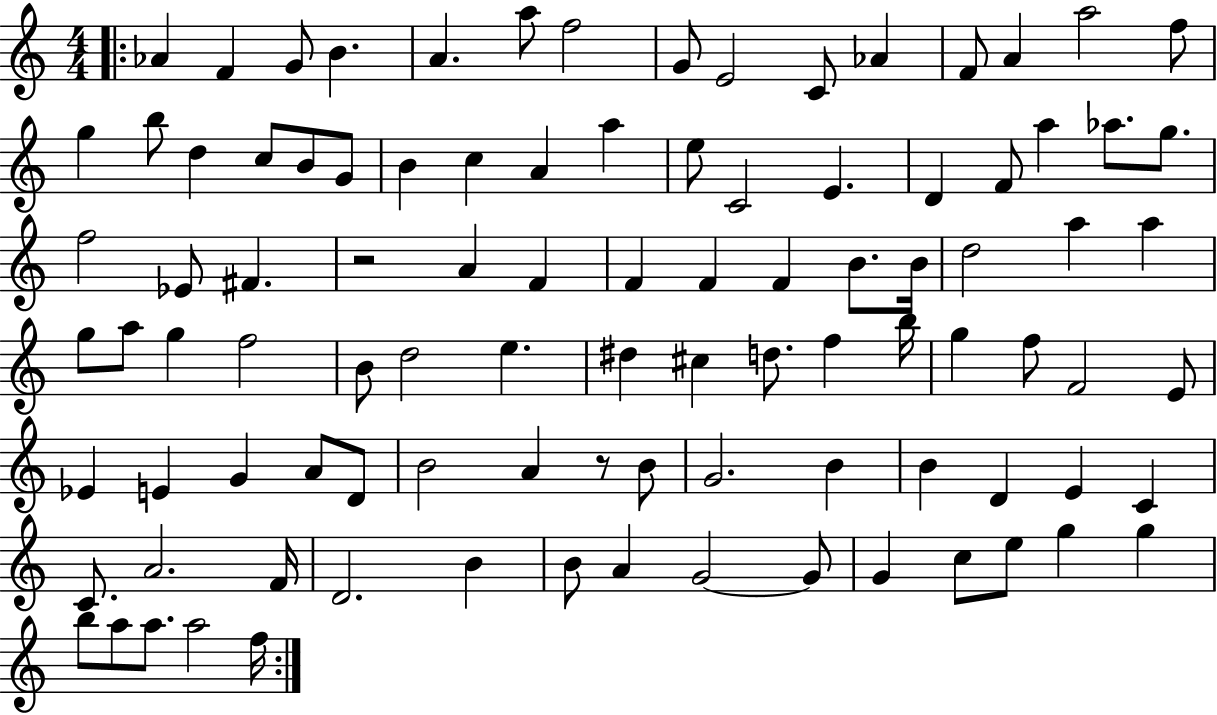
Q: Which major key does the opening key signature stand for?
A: C major